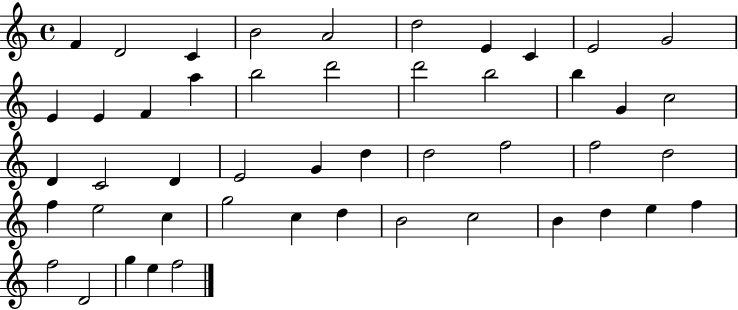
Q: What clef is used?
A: treble